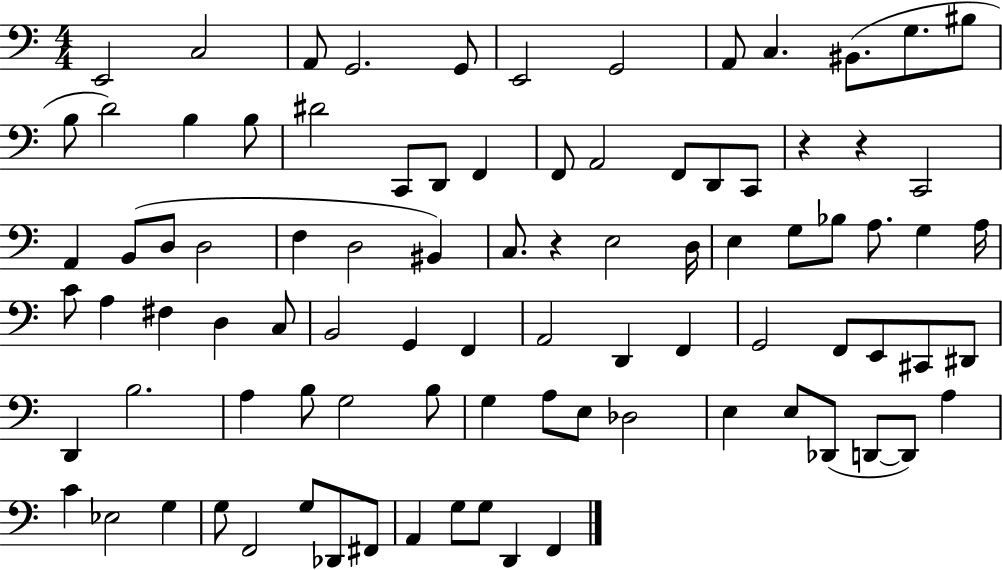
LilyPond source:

{
  \clef bass
  \numericTimeSignature
  \time 4/4
  \key c \major
  e,2 c2 | a,8 g,2. g,8 | e,2 g,2 | a,8 c4. bis,8.( g8. bis8 | \break b8 d'2) b4 b8 | dis'2 c,8 d,8 f,4 | f,8 a,2 f,8 d,8 c,8 | r4 r4 c,2 | \break a,4 b,8( d8 d2 | f4 d2 bis,4) | c8. r4 e2 d16 | e4 g8 bes8 a8. g4 a16 | \break c'8 a4 fis4 d4 c8 | b,2 g,4 f,4 | a,2 d,4 f,4 | g,2 f,8 e,8 cis,8 dis,8 | \break d,4 b2. | a4 b8 g2 b8 | g4 a8 e8 des2 | e4 e8 des,8( d,8~ d,8) a4 | \break c'4 ees2 g4 | g8 f,2 g8 des,8 fis,8 | a,4 g8 g8 d,4 f,4 | \bar "|."
}